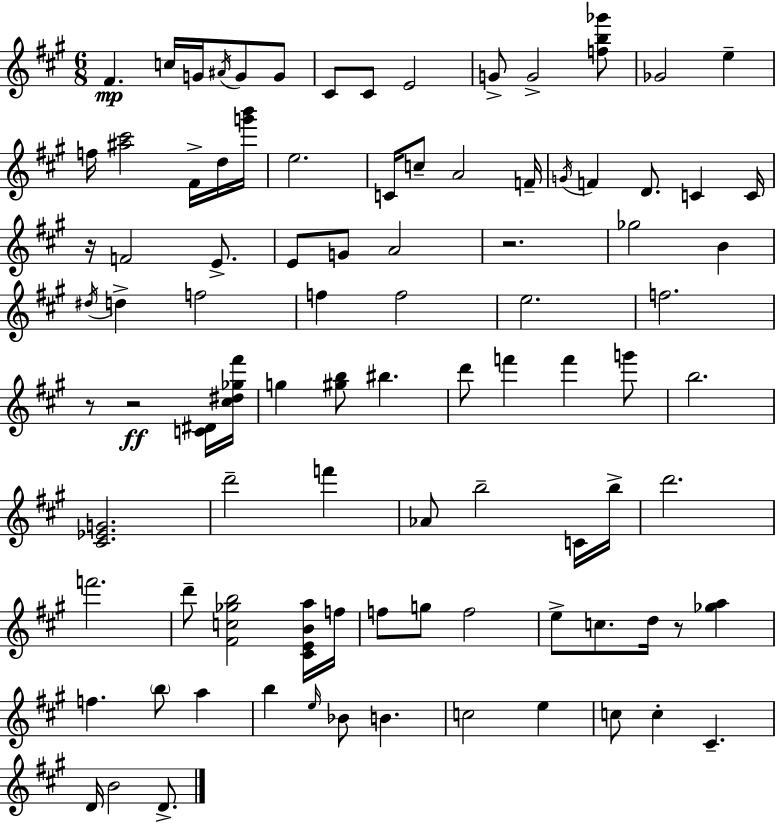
{
  \clef treble
  \numericTimeSignature
  \time 6/8
  \key a \major
  fis'4.\mp c''16 g'16 \acciaccatura { ais'16 } g'8 g'8 | cis'8 cis'8 e'2 | g'8-> g'2-> <f'' b'' ges'''>8 | ges'2 e''4-- | \break f''16 <ais'' cis'''>2 fis'16-> d''16 <g''' b'''>16 | e''2. | c'16 c''8-- a'2 f'16-- | \acciaccatura { g'16 } f'4 d'8. c'4 c'16 | \break r16 f'2 e'8.-> | e'8 g'8 a'2 | r2. | ges''2 b'4 | \break \acciaccatura { dis''16 } d''4-> f''2 | f''4 f''2 | e''2. | f''2. | \break r8 r2\ff <c' dis'>16 <cis'' dis'' ges'' fis'''>16 | g''4 <gis'' b''>8 bis''4. | d'''8 f'''4 f'''4 g'''8 | b''2. | \break <cis' ees' g'>2. | d'''2-- f'''4 | aes'8 b''2-- c'16 b''16-> | d'''2. | \break f'''2. | d'''8-- <fis' c'' ges'' b''>2 <cis' e' b' a''>16 f''16 | f''8 g''8 f''2 | e''8-> c''8. d''16 r8 <ges'' a''>4 | \break f''4. \parenthesize b''8 a''4 | b''4 \grace { e''16 } bes'8 b'4. | c''2 e''4 | c''8 c''4-. cis'4.-- | \break d'16 b'2 d'8.-> | \bar "|."
}